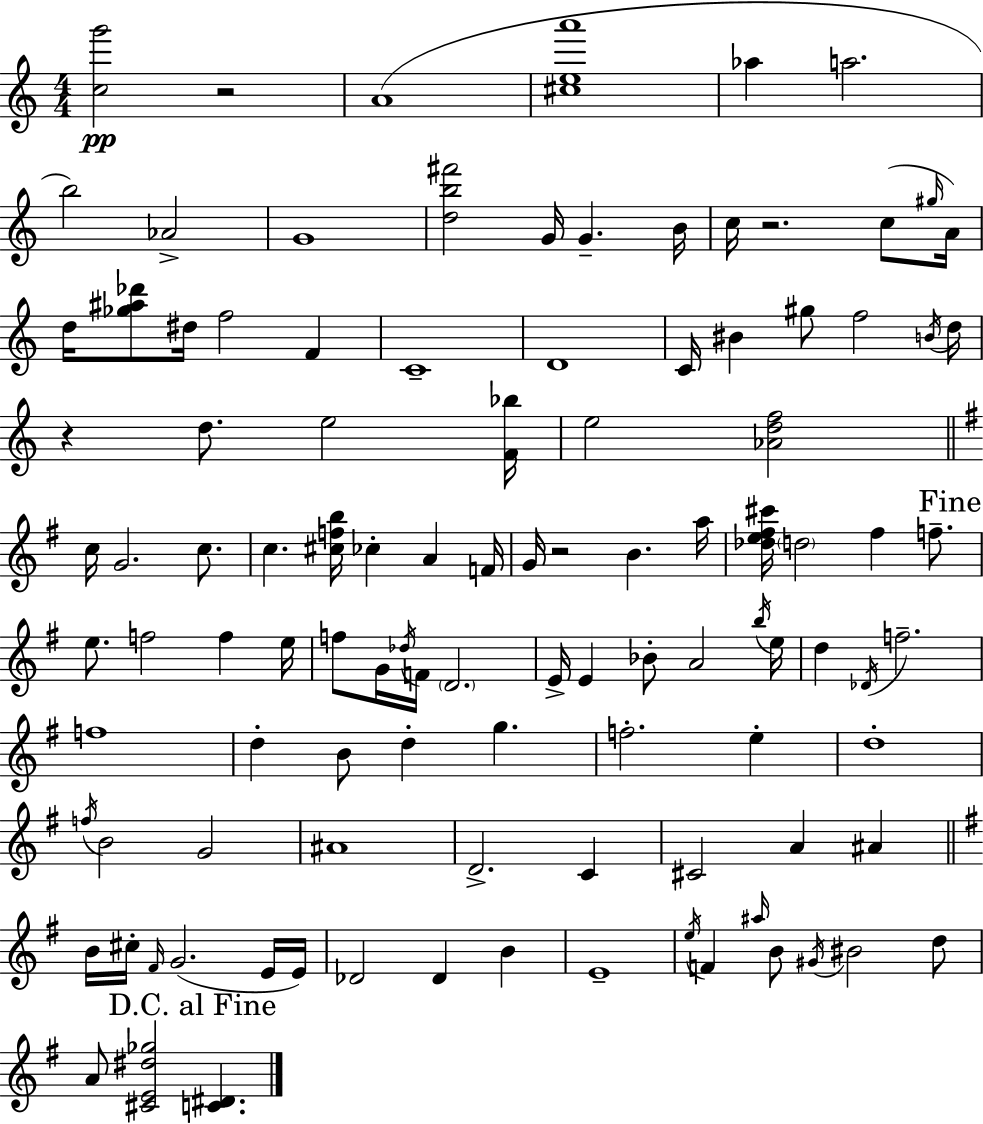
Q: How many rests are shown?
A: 4